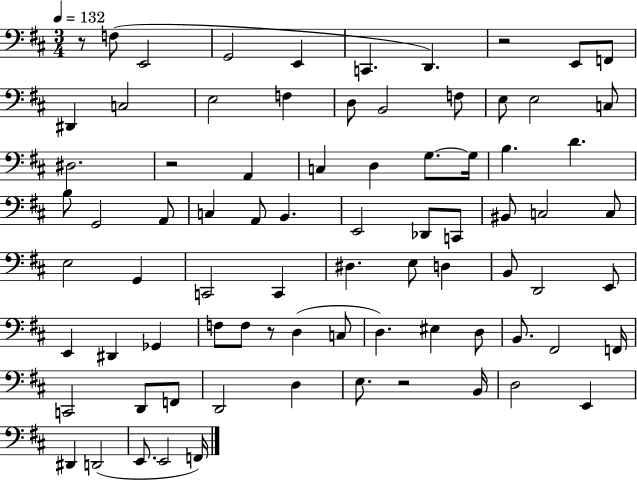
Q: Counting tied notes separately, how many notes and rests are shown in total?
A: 80